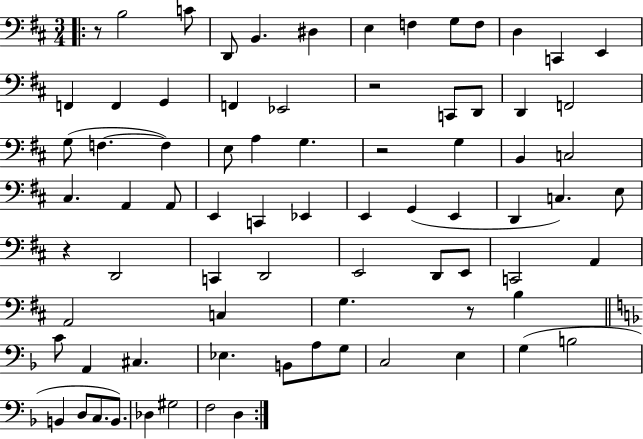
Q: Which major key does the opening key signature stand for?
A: D major